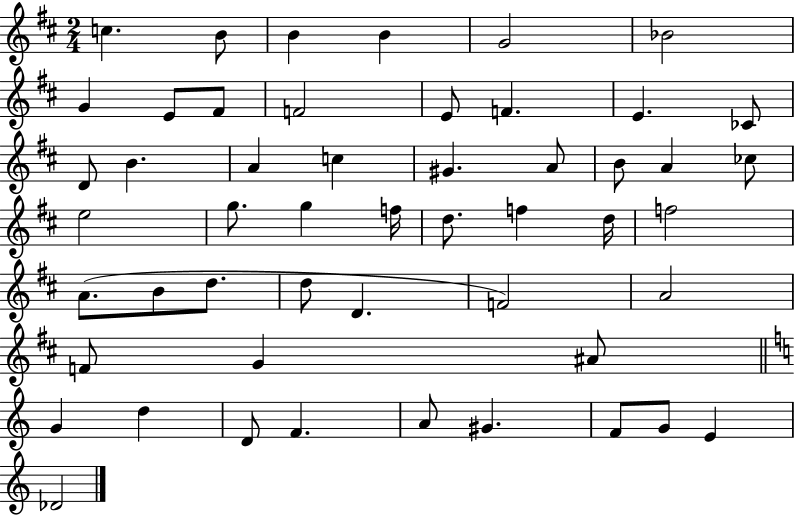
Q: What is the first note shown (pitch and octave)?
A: C5